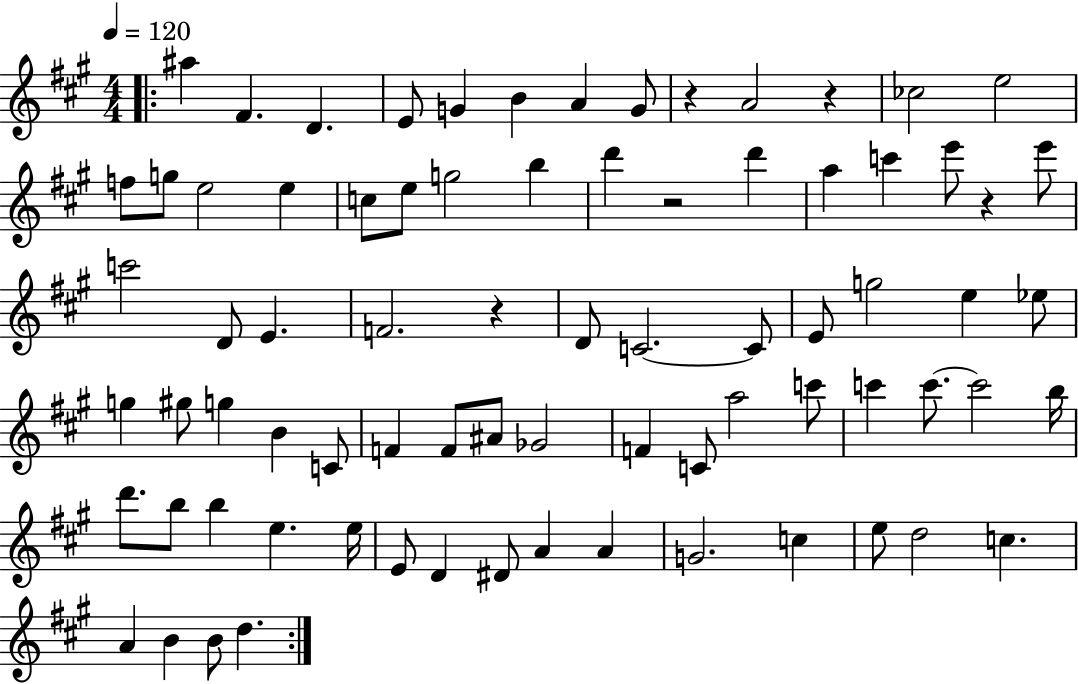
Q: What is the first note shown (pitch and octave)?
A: A#5